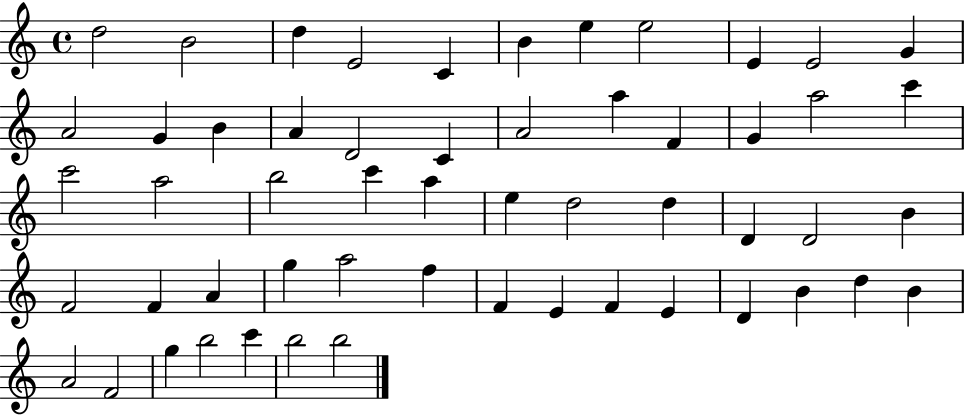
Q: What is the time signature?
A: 4/4